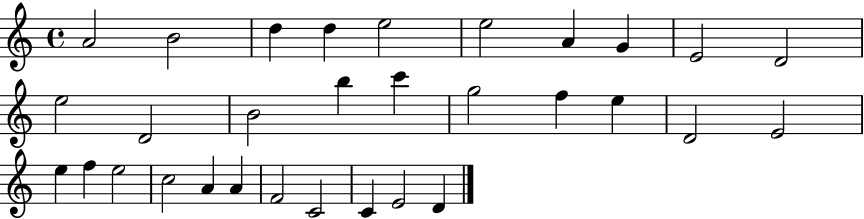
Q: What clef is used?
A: treble